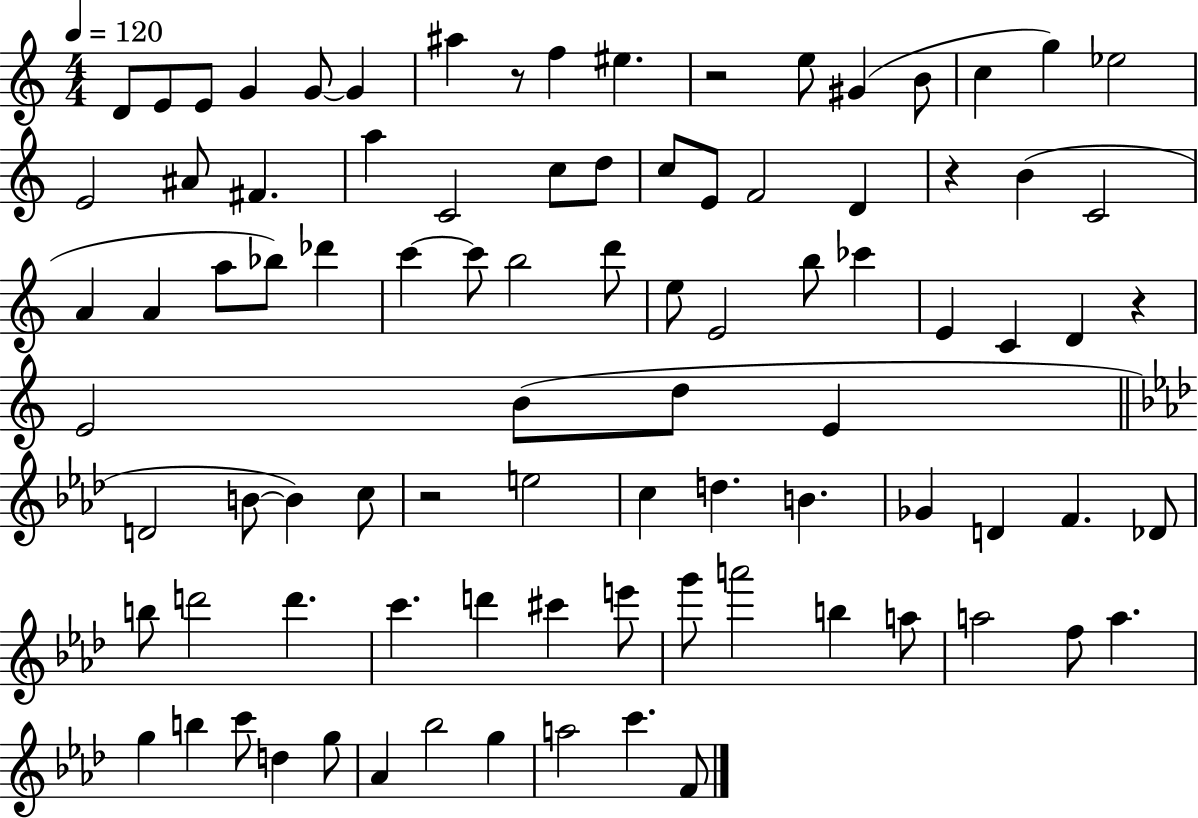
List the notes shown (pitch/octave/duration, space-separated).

D4/e E4/e E4/e G4/q G4/e G4/q A#5/q R/e F5/q E#5/q. R/h E5/e G#4/q B4/e C5/q G5/q Eb5/h E4/h A#4/e F#4/q. A5/q C4/h C5/e D5/e C5/e E4/e F4/h D4/q R/q B4/q C4/h A4/q A4/q A5/e Bb5/e Db6/q C6/q C6/e B5/h D6/e E5/e E4/h B5/e Cb6/q E4/q C4/q D4/q R/q E4/h B4/e D5/e E4/q D4/h B4/e B4/q C5/e R/h E5/h C5/q D5/q. B4/q. Gb4/q D4/q F4/q. Db4/e B5/e D6/h D6/q. C6/q. D6/q C#6/q E6/e G6/e A6/h B5/q A5/e A5/h F5/e A5/q. G5/q B5/q C6/e D5/q G5/e Ab4/q Bb5/h G5/q A5/h C6/q. F4/e